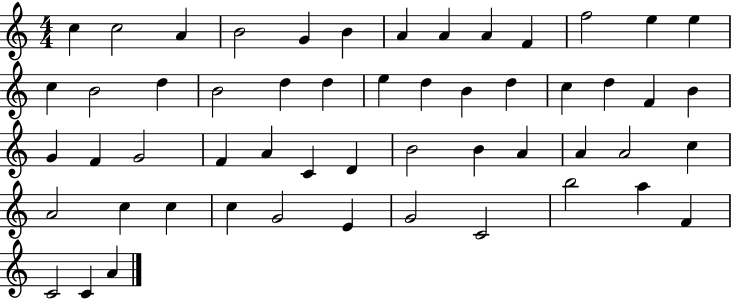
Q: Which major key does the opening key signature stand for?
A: C major